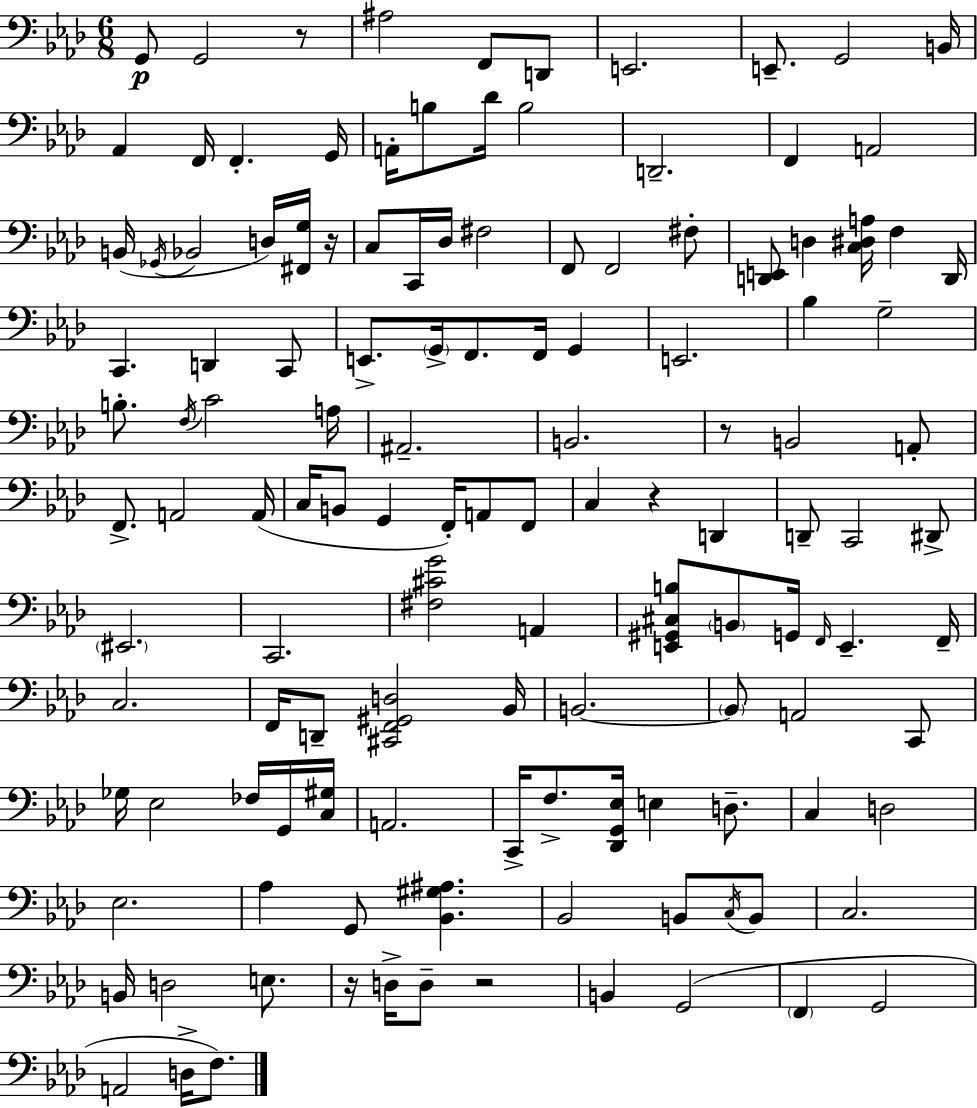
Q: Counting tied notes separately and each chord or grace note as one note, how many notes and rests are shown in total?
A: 129